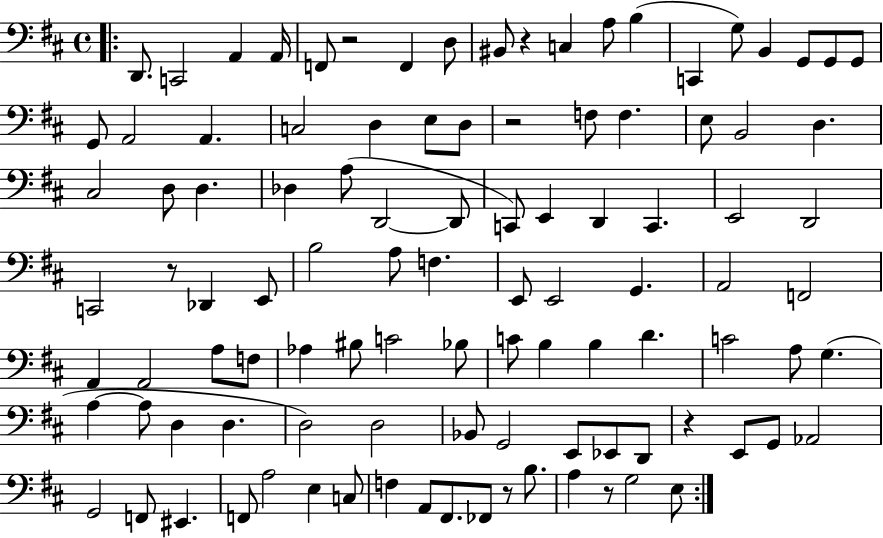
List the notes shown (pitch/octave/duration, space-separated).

D2/e. C2/h A2/q A2/s F2/e R/h F2/q D3/e B#2/e R/q C3/q A3/e B3/q C2/q G3/e B2/q G2/e G2/e G2/e G2/e A2/h A2/q. C3/h D3/q E3/e D3/e R/h F3/e F3/q. E3/e B2/h D3/q. C#3/h D3/e D3/q. Db3/q A3/e D2/h D2/e C2/e E2/q D2/q C2/q. E2/h D2/h C2/h R/e Db2/q E2/e B3/h A3/e F3/q. E2/e E2/h G2/q. A2/h F2/h A2/q A2/h A3/e F3/e Ab3/q B#3/e C4/h Bb3/e C4/e B3/q B3/q D4/q. C4/h A3/e G3/q. A3/q A3/e D3/q D3/q. D3/h D3/h Bb2/e G2/h E2/e Eb2/e D2/e R/q E2/e G2/e Ab2/h G2/h F2/e E#2/q. F2/e A3/h E3/q C3/e F3/q A2/e F#2/e. Fb2/e R/e B3/e. A3/q R/e G3/h E3/e